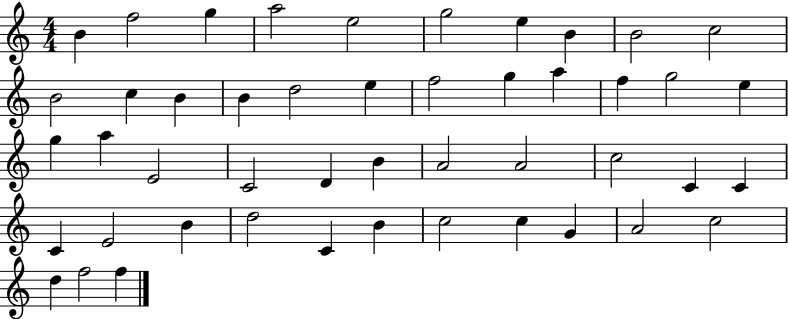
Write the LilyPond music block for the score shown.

{
  \clef treble
  \numericTimeSignature
  \time 4/4
  \key c \major
  b'4 f''2 g''4 | a''2 e''2 | g''2 e''4 b'4 | b'2 c''2 | \break b'2 c''4 b'4 | b'4 d''2 e''4 | f''2 g''4 a''4 | f''4 g''2 e''4 | \break g''4 a''4 e'2 | c'2 d'4 b'4 | a'2 a'2 | c''2 c'4 c'4 | \break c'4 e'2 b'4 | d''2 c'4 b'4 | c''2 c''4 g'4 | a'2 c''2 | \break d''4 f''2 f''4 | \bar "|."
}